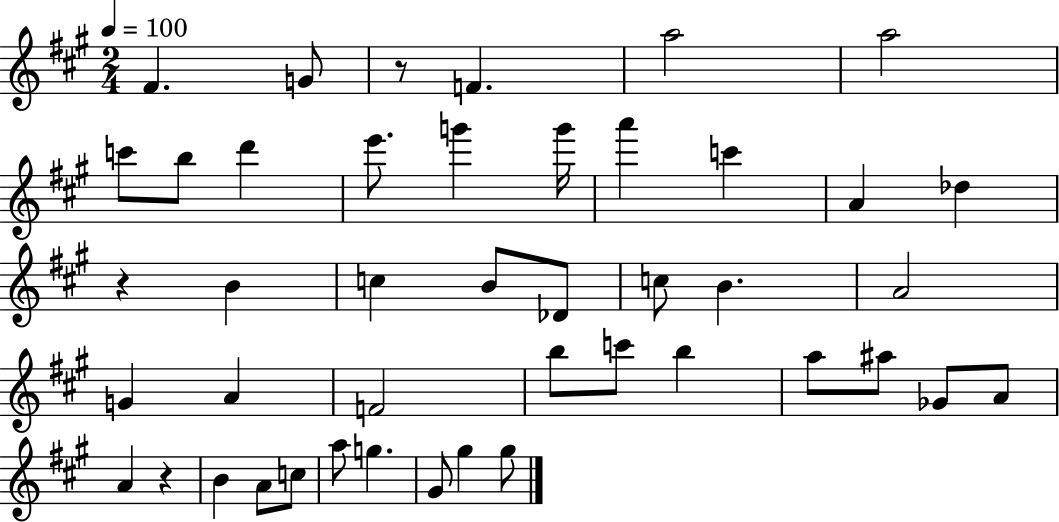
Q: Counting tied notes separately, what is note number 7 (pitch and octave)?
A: B5